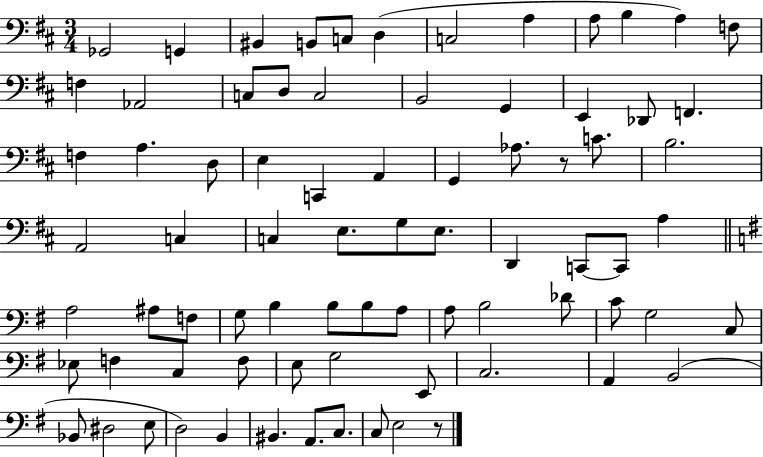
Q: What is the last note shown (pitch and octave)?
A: E3